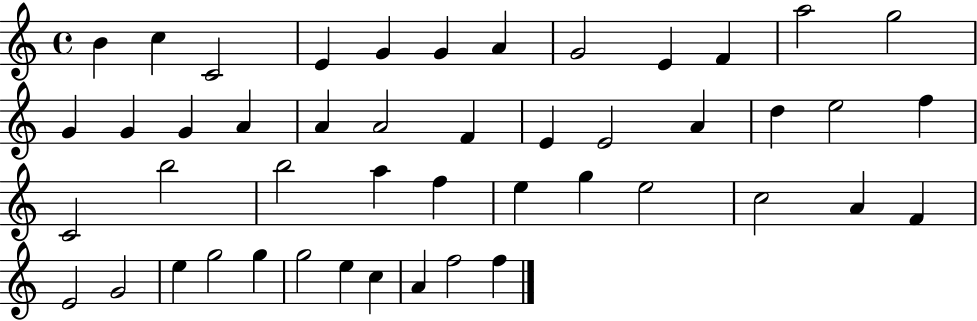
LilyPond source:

{
  \clef treble
  \time 4/4
  \defaultTimeSignature
  \key c \major
  b'4 c''4 c'2 | e'4 g'4 g'4 a'4 | g'2 e'4 f'4 | a''2 g''2 | \break g'4 g'4 g'4 a'4 | a'4 a'2 f'4 | e'4 e'2 a'4 | d''4 e''2 f''4 | \break c'2 b''2 | b''2 a''4 f''4 | e''4 g''4 e''2 | c''2 a'4 f'4 | \break e'2 g'2 | e''4 g''2 g''4 | g''2 e''4 c''4 | a'4 f''2 f''4 | \break \bar "|."
}